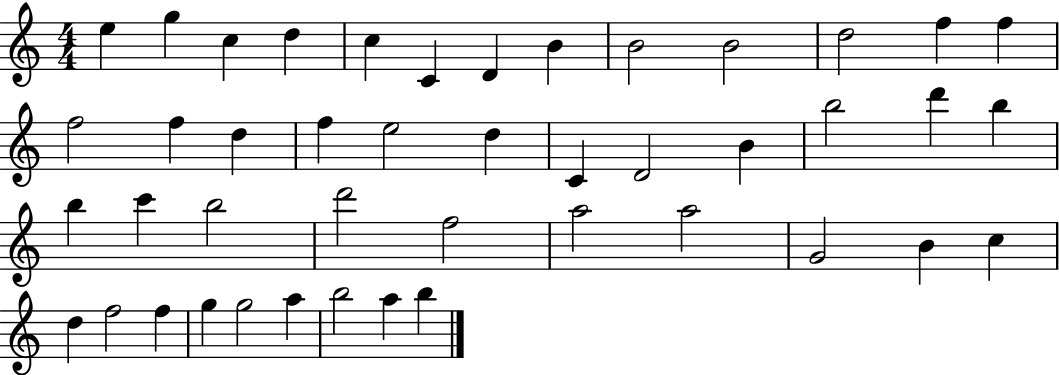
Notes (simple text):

E5/q G5/q C5/q D5/q C5/q C4/q D4/q B4/q B4/h B4/h D5/h F5/q F5/q F5/h F5/q D5/q F5/q E5/h D5/q C4/q D4/h B4/q B5/h D6/q B5/q B5/q C6/q B5/h D6/h F5/h A5/h A5/h G4/h B4/q C5/q D5/q F5/h F5/q G5/q G5/h A5/q B5/h A5/q B5/q